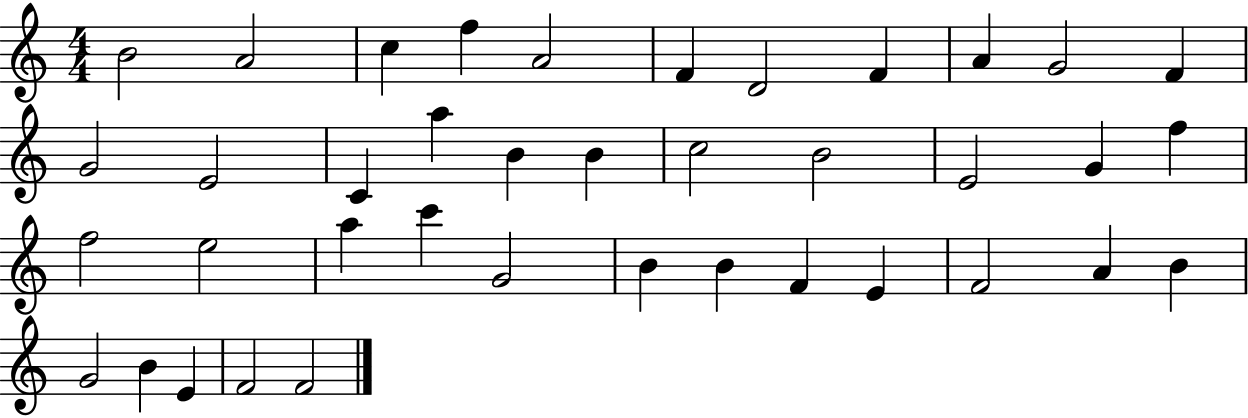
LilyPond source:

{
  \clef treble
  \numericTimeSignature
  \time 4/4
  \key c \major
  b'2 a'2 | c''4 f''4 a'2 | f'4 d'2 f'4 | a'4 g'2 f'4 | \break g'2 e'2 | c'4 a''4 b'4 b'4 | c''2 b'2 | e'2 g'4 f''4 | \break f''2 e''2 | a''4 c'''4 g'2 | b'4 b'4 f'4 e'4 | f'2 a'4 b'4 | \break g'2 b'4 e'4 | f'2 f'2 | \bar "|."
}